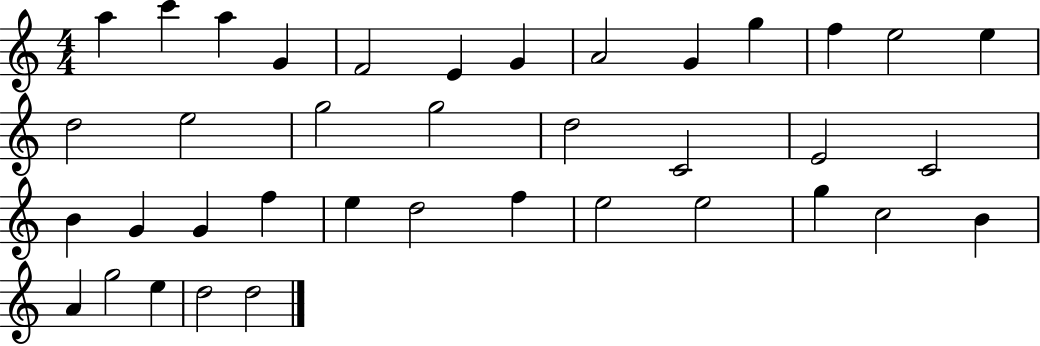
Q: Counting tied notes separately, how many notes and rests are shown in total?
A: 38